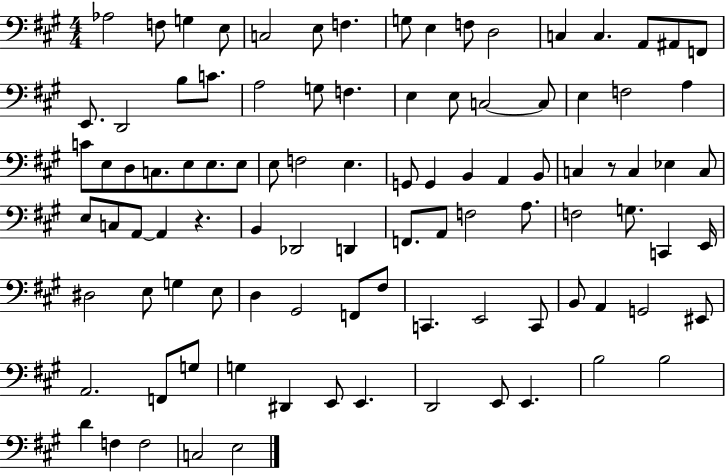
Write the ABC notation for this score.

X:1
T:
M:4/4
L:1/8
K:A clef=bass
_A,4 =F, =G,2 E, | =C,4 E, =F,3 | =G, E,2 =F, D,4 | =C,2 =C,3 A,, ^A,, =F,, |
E,,3/2 D,,4 B, =C3/2 | A,4 =G, =F,3 | E,2 E, =C,4- =C, | E,2 =F,4 A,2 |
=C E, D, =C,3/2 E, E,3/2 E, | E, =F,4 E,3 | =G,, =G,,2 B,,2 A,,2 B,, | =C,2 z =C,2 _E,2 =C, |
E, =C, A,,- A,,2 z3 | B,,2 _D,,4 =D,,2 | =F,,3/2 A,, =F,4 A,3/2 | =F,4 =G,3/2 =C,,2 E,,/2 |
^D,4 E, =G,2 E, | D,2 G,,4 =F,, ^F, | =C,,3 E,,4 =C,, | B,, A,,2 =G,,4 ^E,, |
A,,6 =F,, =G, | =G,2 ^D,,2 E,, E,,3 | D,,4 E,, E,,3 | B,4 B,4 |
D2 =F,2 =F,4 | =C,4 E,4 |]